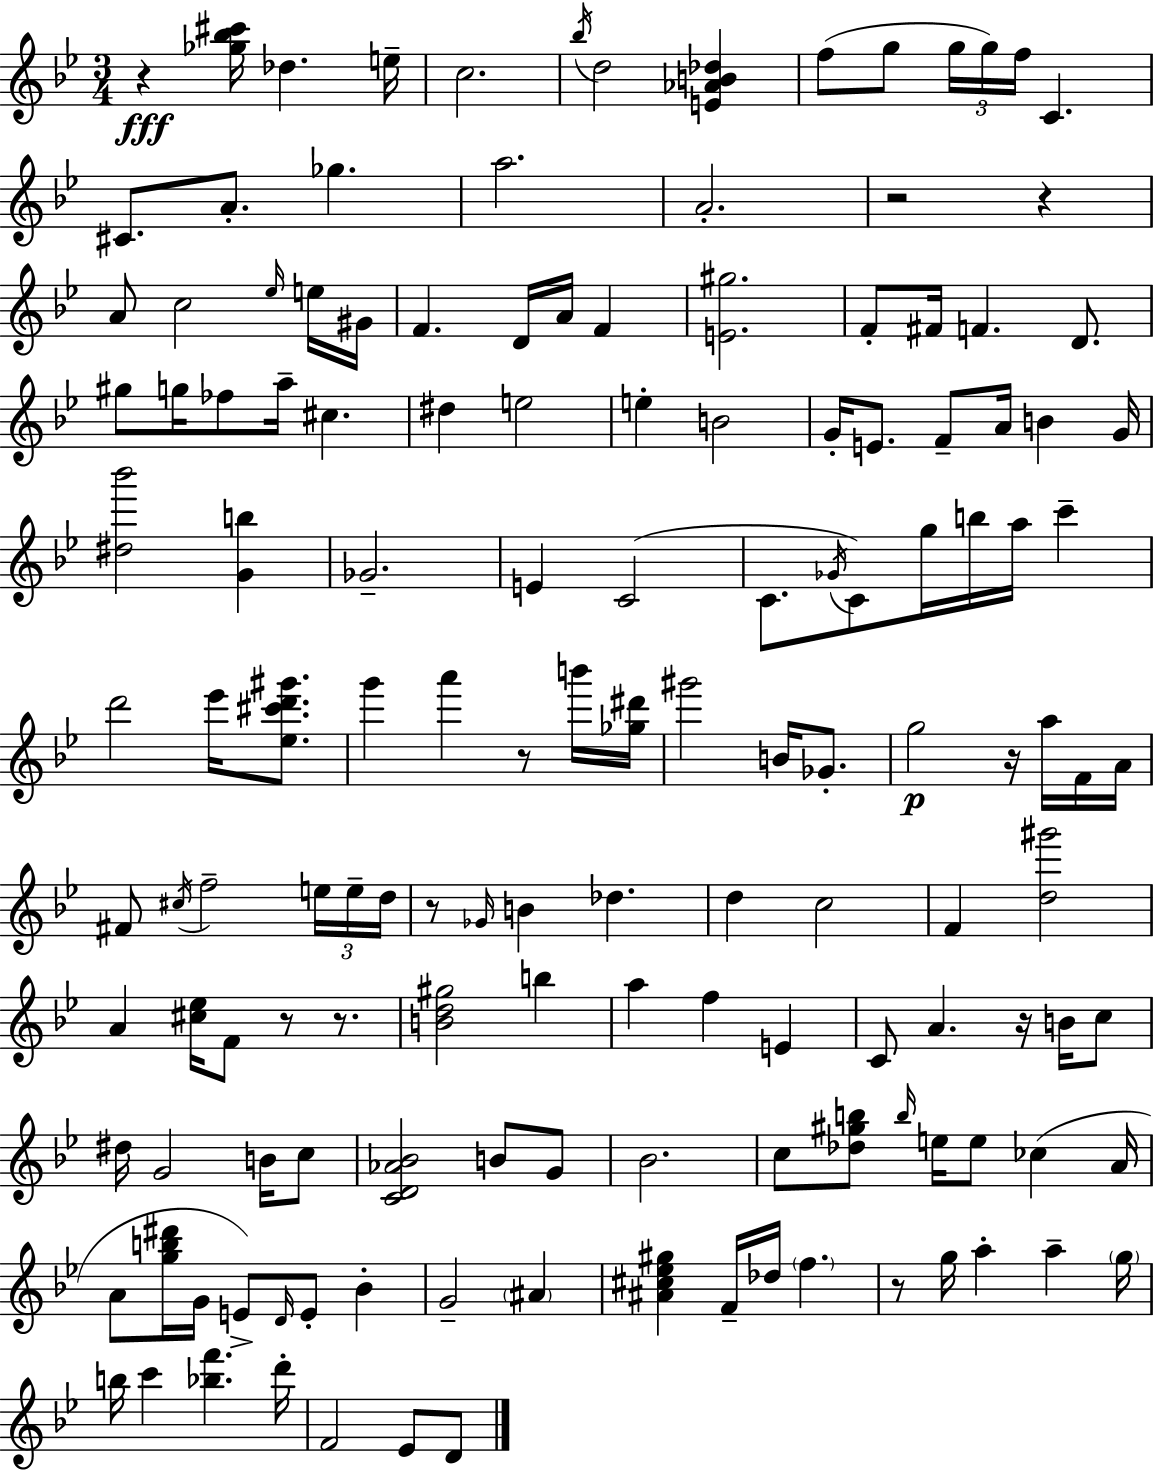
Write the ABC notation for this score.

X:1
T:
M:3/4
L:1/8
K:Gm
!fff!z2 [_gb^c']/2 _d3 !tenuto!=e/2 | c6 | {/b/2} d4 [=E_A=B_d]2 | (f g (3g/2 g/2) f/2 C3 |
^C3/2 .A3/2 _g3 | a6 | .A6 | z4 z2 |
A c4 {e/2} =e/2 ^G/2 | F3 D/2 A/2 F2 | [=E^g]6 | .F ^F/2 =F3 D3/2 |
^g =g/2 _f !tenuto!a/2 ^c3 | ^d2 =e4 | .=e2 =B4 | .G/2 =E3/2 !tenuto!F A/2 =B2 G/2 |
[^db']4 [G=b]2 | !tenuto!_G6 | =E2 (C4 | C3/2 {/_G/2} C) =g/2 =b/2 a/2 !tenuto!c'2 |
d'4 e'/2 [e^c'd'^g']3/2 | g'2 a'2 z =b'/2 [_g^d']/2 | ^g'4 =B/2 ._G3/2 | !p!g4 z/2 a/2 F/2 A/2 |
^F {/^c/2} !tenuto!=f4 (3=e/2 !tenuto!=e/2 d/2 | z {_G/2} =B2 _d3 | d2 c4 | F2 [d^g']4 |
A2 [^ce]/2 F z z3/2 | [=Bd^g]4 =b2 | a2 f2 =E2 | C A3 z/2 =B/2 c |
^d/2 G4 =B/2 c | [CD_AB]4 =B G | B6 | c [_d^g=b] {=b/2} =e/2 =e (_c2 A/2 |
A [g=b^d']/2 G/2 !accent!=E) {=D/2} .=E ._B2 | !tenuto!G4 ^A2 | [^A^ce^g]2 !tenuto!F/2 _d/2 f3 | z g/2 .a2 !tenuto!a2 g/2 |
=b/2 c'2 [_bf']3 .d'/2 | F4 E D |]